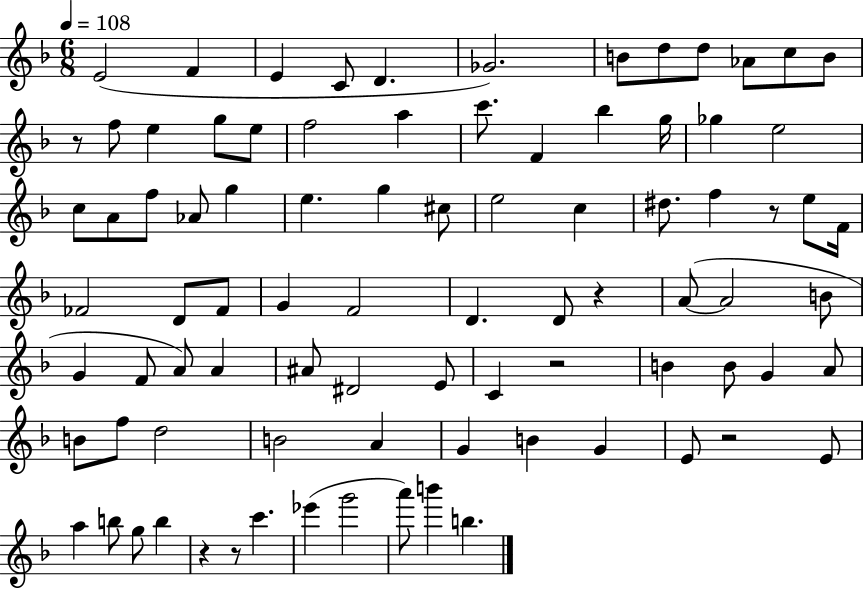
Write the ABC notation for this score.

X:1
T:
M:6/8
L:1/8
Q:1/4=108
K:F
(E4 F2 | E2 C D3 | _G6) | =B d d _A c =B |
z f e2 g e | f4 a2 | c'3/2 F2 b2 g/2 | _g2 e4 |
c A f _A g2 | e3 g2 ^c | e4 c2 | ^d3/2 f2 z e F/2 |
_F4 D _F | G2 F4 | D3 D z2 | (A- A4 =B |
G2 F A) A2 | ^A ^D4 E | C2 z4 | =B2 =B G2 A |
=B f d4 | =B4 A2 | G2 =B2 G2 | E z4 E |
a2 =b g =b2 | z2 z c'3 | (_e'2 g'4 | a') =b'2 =b3 |]